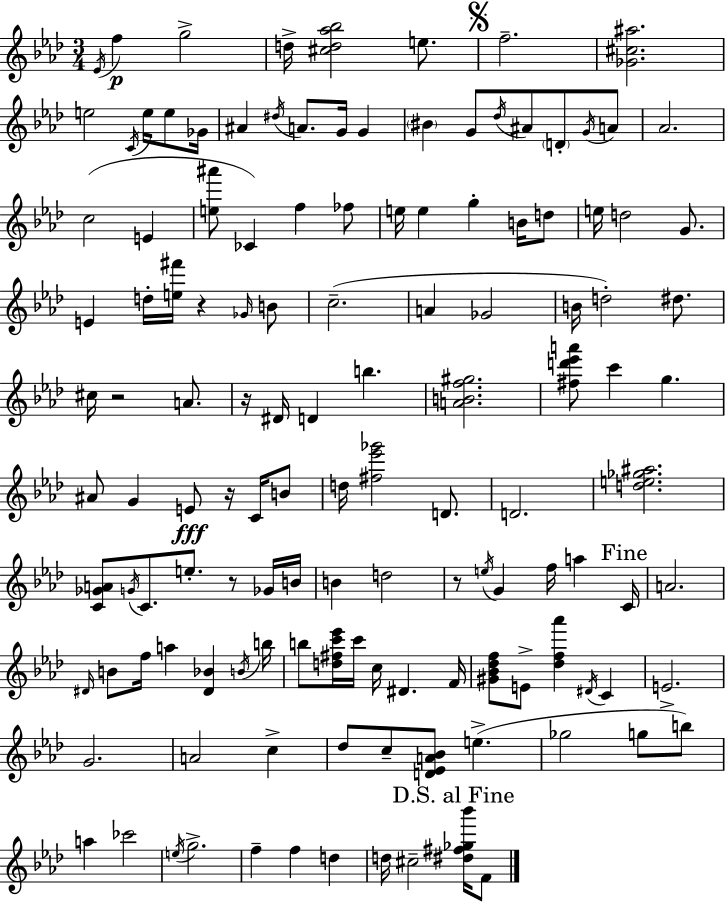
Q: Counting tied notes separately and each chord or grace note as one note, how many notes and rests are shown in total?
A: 130